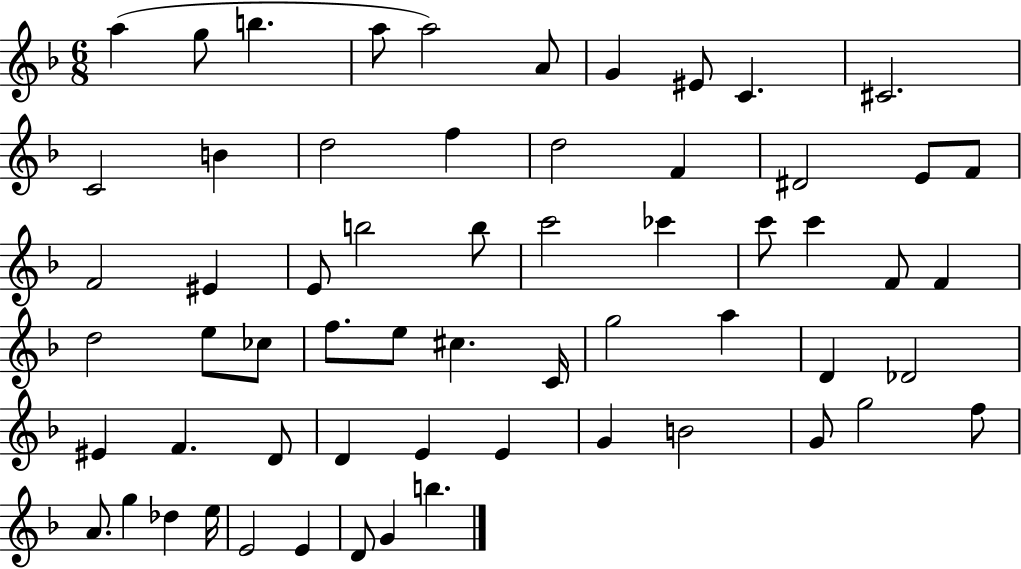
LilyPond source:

{
  \clef treble
  \numericTimeSignature
  \time 6/8
  \key f \major
  a''4( g''8 b''4. | a''8 a''2) a'8 | g'4 eis'8 c'4. | cis'2. | \break c'2 b'4 | d''2 f''4 | d''2 f'4 | dis'2 e'8 f'8 | \break f'2 eis'4 | e'8 b''2 b''8 | c'''2 ces'''4 | c'''8 c'''4 f'8 f'4 | \break d''2 e''8 ces''8 | f''8. e''8 cis''4. c'16 | g''2 a''4 | d'4 des'2 | \break eis'4 f'4. d'8 | d'4 e'4 e'4 | g'4 b'2 | g'8 g''2 f''8 | \break a'8. g''4 des''4 e''16 | e'2 e'4 | d'8 g'4 b''4. | \bar "|."
}